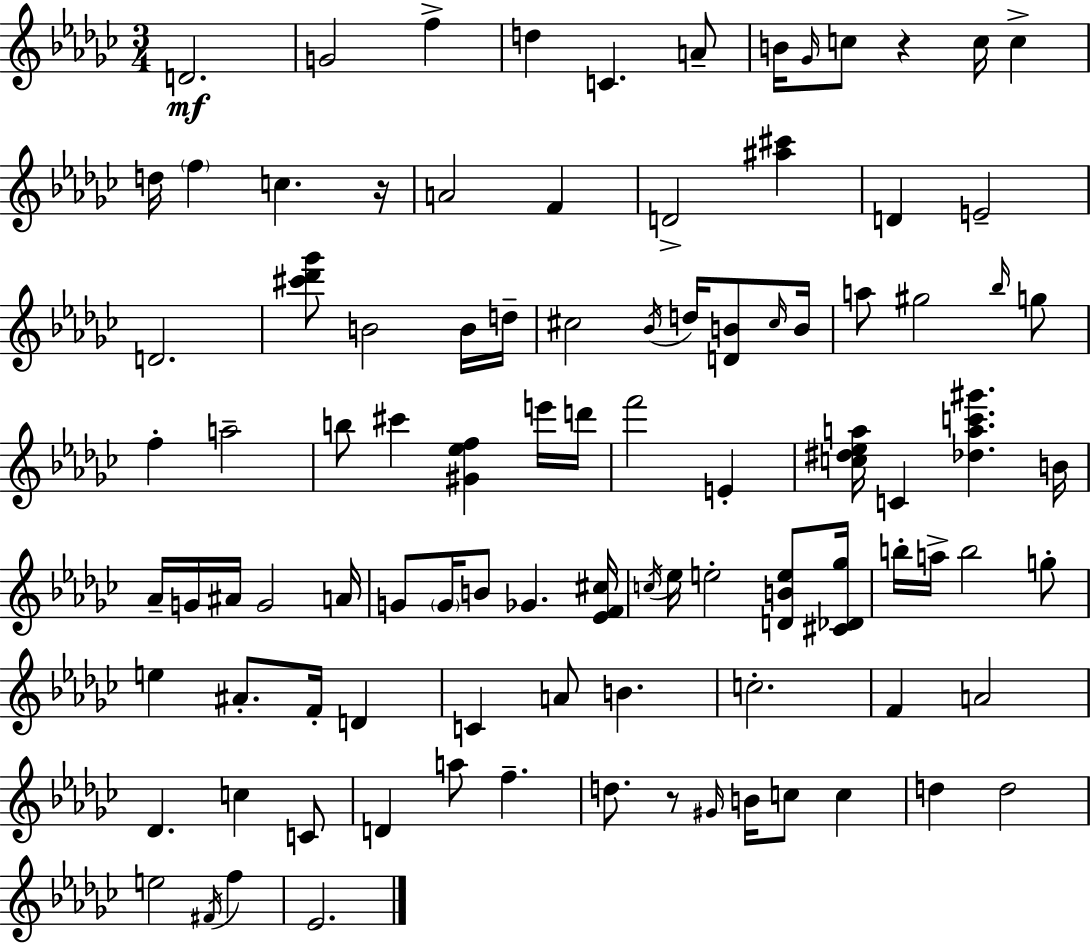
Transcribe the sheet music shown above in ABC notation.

X:1
T:
M:3/4
L:1/8
K:Ebm
!mf!=D6 | =G4 !accent!f2 | =d2 =C3 !tenuto!=A | =B/2 {G/2} =c z2 =c/2 !accent!=c2 |
=d/2 f2 =c3 z/2 | =A4 F2 | !accent!=D4 [^a^c']2 | =D2 !tenuto!=E4 |
=D6 | [^c'd'g'] =B4 =B/2 !tenuto!=d/2 | ^c4 {/B/2} =d/2 [=D=B] {^c/2} =B/2 | =a ^g4 {b/2} =g |
.f2 !tenuto!=a4 | =b ^c'2 [^Gef]2 =e'/2 =d'/2 | f'4 .=E2 | [=c^de=a]/2 =C2 [_d=a=c'^g']3 =B/2 |
!tenuto!A/2 =G/2 ^A/2 =G4 =A/2 | =G =G/2 =B _G3 [EF^c]/2 | {/=c/2} e/2 .=e4 [=D=B=e] [^C_Dg]/2 | .=b/2 !accent!=a/2 =b4 .=g |
=e2 .^A3/2 .F/2 =D2 | =C2 =A =B3 | .=c6 | F2 =A4 |
D3 =c2 =C | =D2 =a !tenuto!f3 | =d3/2 z {^G/2} =B/2 =c =c2 | =d2 =d4 |
=e4 {/^F/2} =f2 | E6 |]